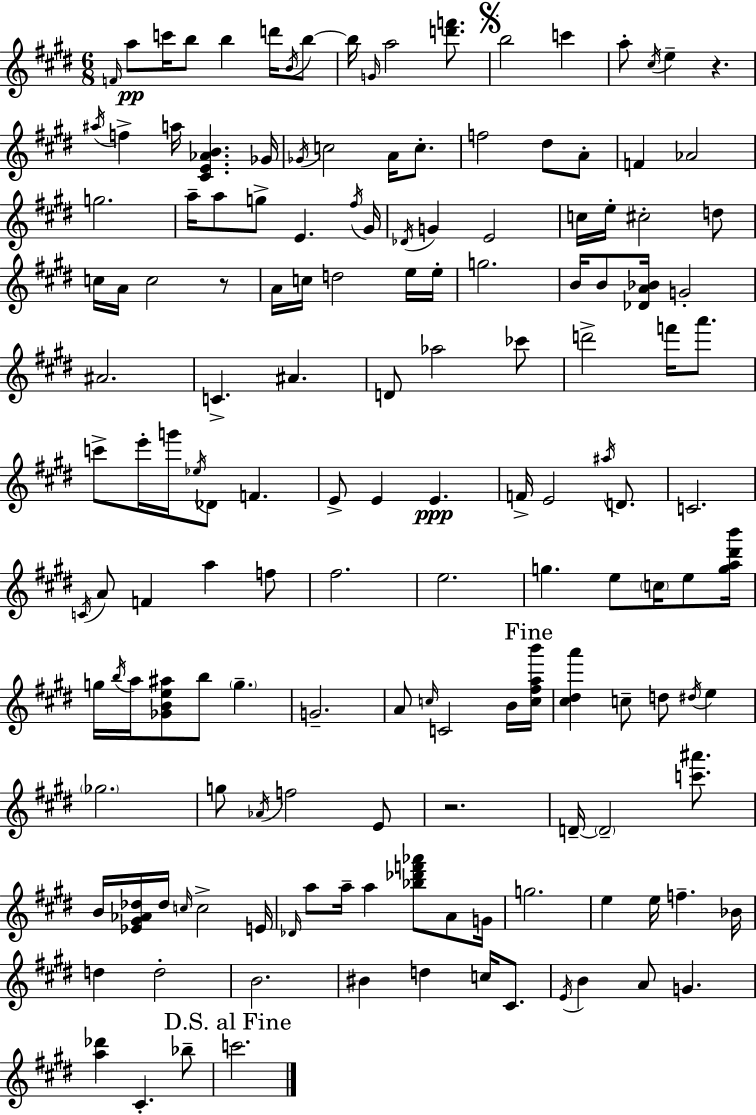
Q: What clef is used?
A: treble